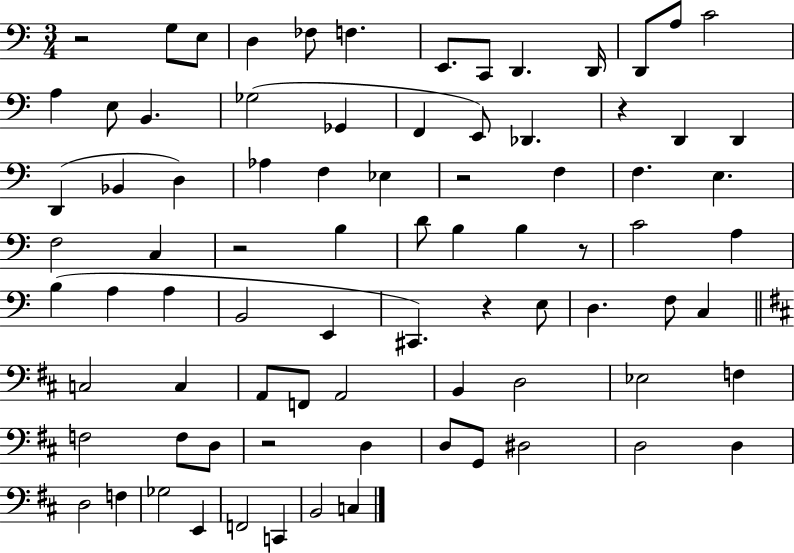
X:1
T:
M:3/4
L:1/8
K:C clef=bass
z4 G, E, | D,2 _F, =F,3 | E,,3/2 C,, D,,3 D,,/2 | D,, A, C4 |
A,2 E, B,,3 | (_G,4 _G,,2 | F,,2 E,,) _D,,3 | z2 D,,2 D,,2 |
(D,,2 _B,,2 D,2) | _A,2 F,2 _E,2 | z4 F,2 | F,3 E,3 |
F,4 C,2 | z4 B,2 | D B,2 B,2 z | C4 A,2 |
(B,2 A,2 A,2 | B,,4 E,,2 | ^C,,3) z2 E, | D,3 F, C,2 ||
K:D clef=bass
=C,4 =C,2 | A,, =F,, A,,4 | B,,2 D,4 | _E,4 =F,2 |
=F,4 =F, D, | z4 D,2 | D, G,, ^D,4 | D,4 D,2 |
D,4 =F,2 | _G,4 E,,2 | =F,,4 =C,,2 | B,,4 =C,2 |]